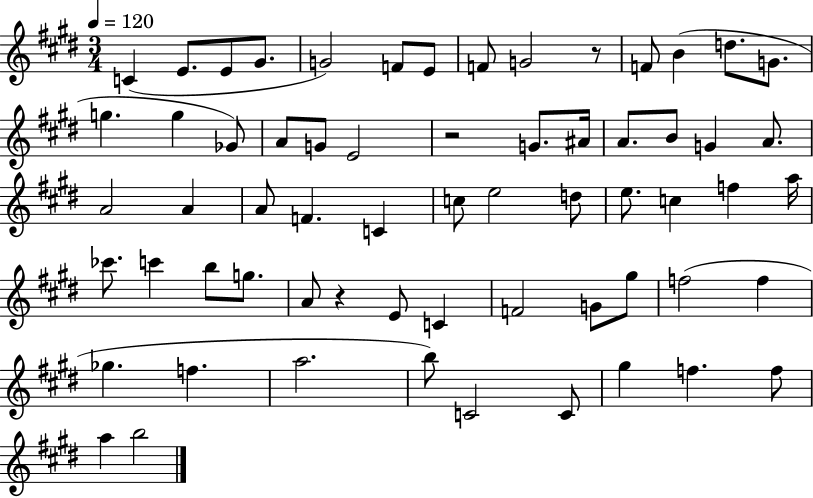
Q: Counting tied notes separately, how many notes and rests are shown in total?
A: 63